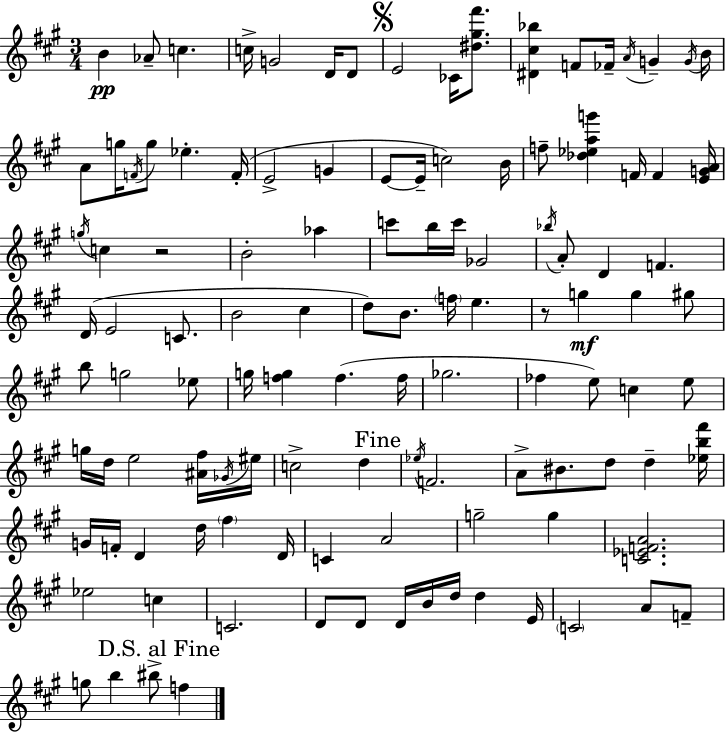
{
  \clef treble
  \numericTimeSignature
  \time 3/4
  \key a \major
  b'4\pp aes'8-- c''4. | c''16-> g'2 d'16 d'8 | \mark \markup { \musicglyph "scripts.segno" } e'2 ces'16 <dis'' gis'' fis'''>8. | <dis' cis'' bes''>4 f'8 fes'16-- \acciaccatura { a'16 } g'4-- \acciaccatura { g'16 } b'16 | \break a'8 g''16 \acciaccatura { f'16 } g''8 ees''4.-. f'16-.( | e'2-> g'4 | e'8~ e'16-- c''2) b'16 | f''8-- <des'' ees'' a'' g'''>4 f'16 f'4 <e' g' a'>16 | \break \acciaccatura { g''16 } c''4 r2 | b'2-. aes''4 | c'''8 b''16 c'''16 ges'2 | \acciaccatura { bes''16 } a'8-. d'4 f'4. | \break d'16( e'2 c'8. | b'2 cis''4 | d''8) b'8. \parenthesize f''16 e''4. | r8 g''4\mf g''4 gis''8 | \break b''8 g''2 ees''8 | g''16 <f'' g''>4 f''4.( f''16 | ges''2. | fes''4 e''8) c''4 e''8 | \break g''16 d''16 e''2 <ais' fis''>16 \acciaccatura { ges'16 } eis''16 | c''2-> d''4 | \once \override Score.RehearsalMark.break-visibility = #begin-of-line-invisible \once \override Score.RehearsalMark.self-alignment-X = #RIGHT \mark "Fine" \acciaccatura { ees''16 } f'2. | a'8-> bis'8. d''8 d''4-- <ees'' b'' fis'''>16 | \break g'16 f'16-. d'4 d''16 \parenthesize fis''4 d'16 | c'4 a'2 | g''2-- g''4 | <c' ees' f' a'>2. | \break ees''2 c''4 | c'2. | d'8 d'8 d'16 b'16 d''16 d''4 e'16 | \parenthesize c'2 a'8 f'8-- | \break g''8 b''4 bis''8-> f''4 | \once \override Score.RehearsalMark.break-visibility = #begin-of-line-invisible \once \override Score.RehearsalMark.self-alignment-X = #RIGHT \mark "D.S. al Fine" \bar "|."
}